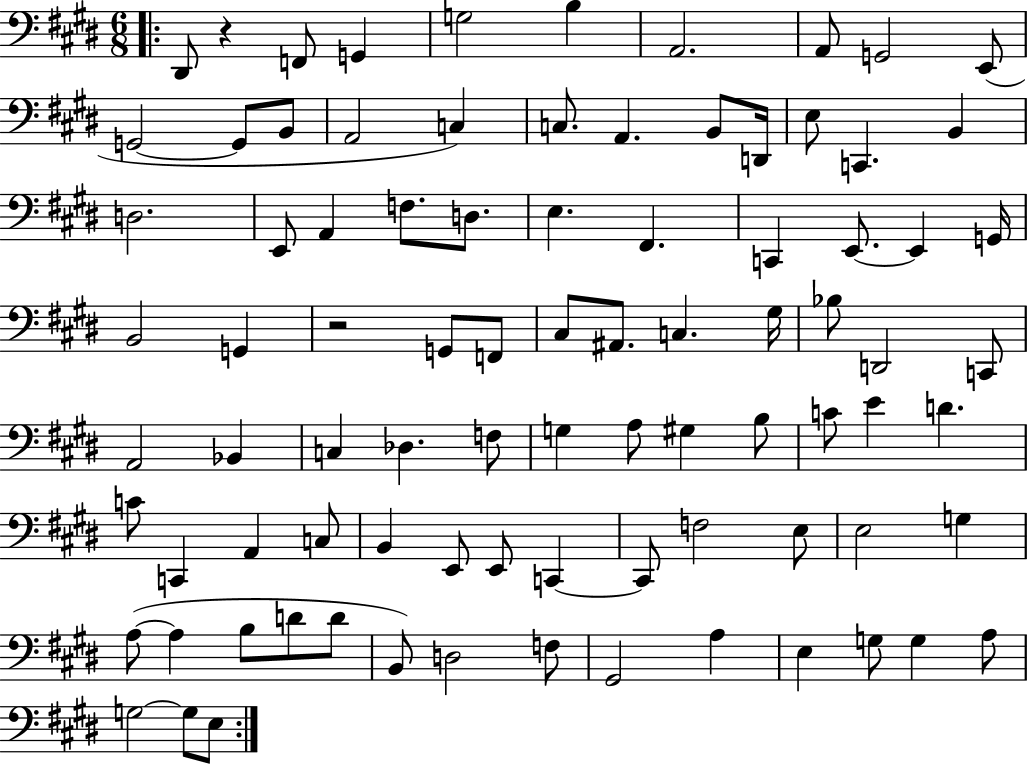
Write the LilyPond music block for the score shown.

{
  \clef bass
  \numericTimeSignature
  \time 6/8
  \key e \major
  \repeat volta 2 { \bar ".|:" dis,8 r4 f,8 g,4 | g2 b4 | a,2. | a,8 g,2 e,8( | \break g,2~ g,8 b,8 | a,2 c4) | c8. a,4. b,8 d,16 | e8 c,4. b,4 | \break d2. | e,8 a,4 f8. d8. | e4. fis,4. | c,4 e,8.~ e,4 g,16 | \break b,2 g,4 | r2 g,8 f,8 | cis8 ais,8. c4. gis16 | bes8 d,2 c,8 | \break a,2 bes,4 | c4 des4. f8 | g4 a8 gis4 b8 | c'8 e'4 d'4. | \break c'8 c,4 a,4 c8 | b,4 e,8 e,8 c,4~ | c,8 f2 e8 | e2 g4 | \break a8~( a4 b8 d'8 d'8 | b,8) d2 f8 | gis,2 a4 | e4 g8 g4 a8 | \break g2~ g8 e8 | }
}